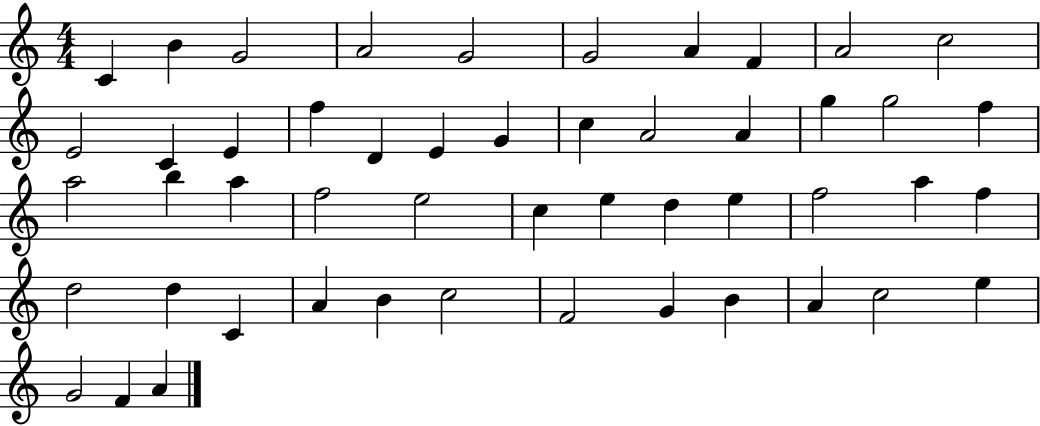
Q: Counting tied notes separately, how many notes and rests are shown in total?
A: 50